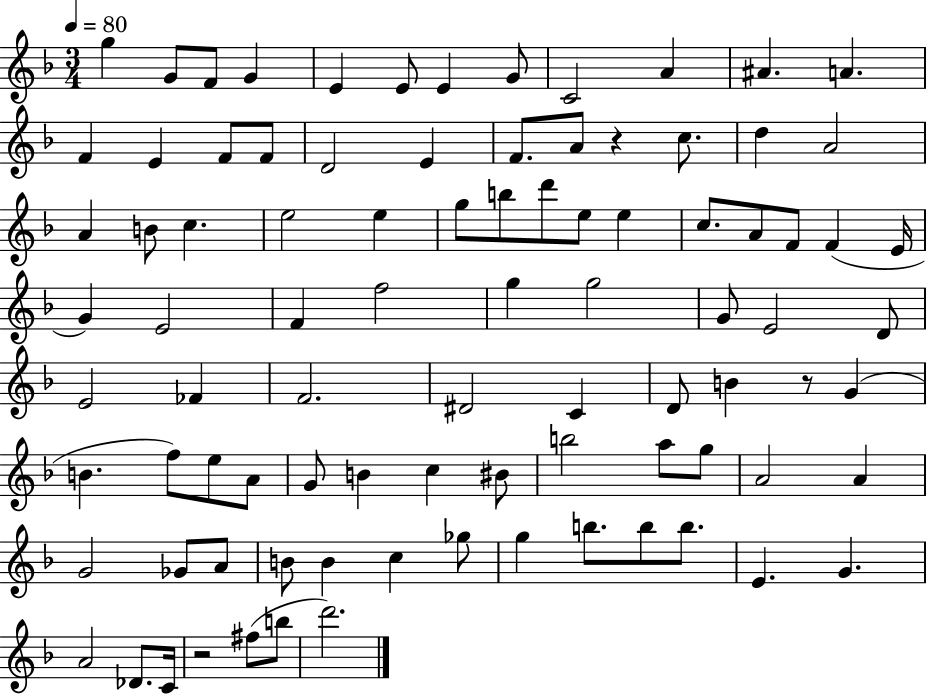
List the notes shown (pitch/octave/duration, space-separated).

G5/q G4/e F4/e G4/q E4/q E4/e E4/q G4/e C4/h A4/q A#4/q. A4/q. F4/q E4/q F4/e F4/e D4/h E4/q F4/e. A4/e R/q C5/e. D5/q A4/h A4/q B4/e C5/q. E5/h E5/q G5/e B5/e D6/e E5/e E5/q C5/e. A4/e F4/e F4/q E4/s G4/q E4/h F4/q F5/h G5/q G5/h G4/e E4/h D4/e E4/h Fb4/q F4/h. D#4/h C4/q D4/e B4/q R/e G4/q B4/q. F5/e E5/e A4/e G4/e B4/q C5/q B#4/e B5/h A5/e G5/e A4/h A4/q G4/h Gb4/e A4/e B4/e B4/q C5/q Gb5/e G5/q B5/e. B5/e B5/e. E4/q. G4/q. A4/h Db4/e. C4/s R/h F#5/e B5/e D6/h.